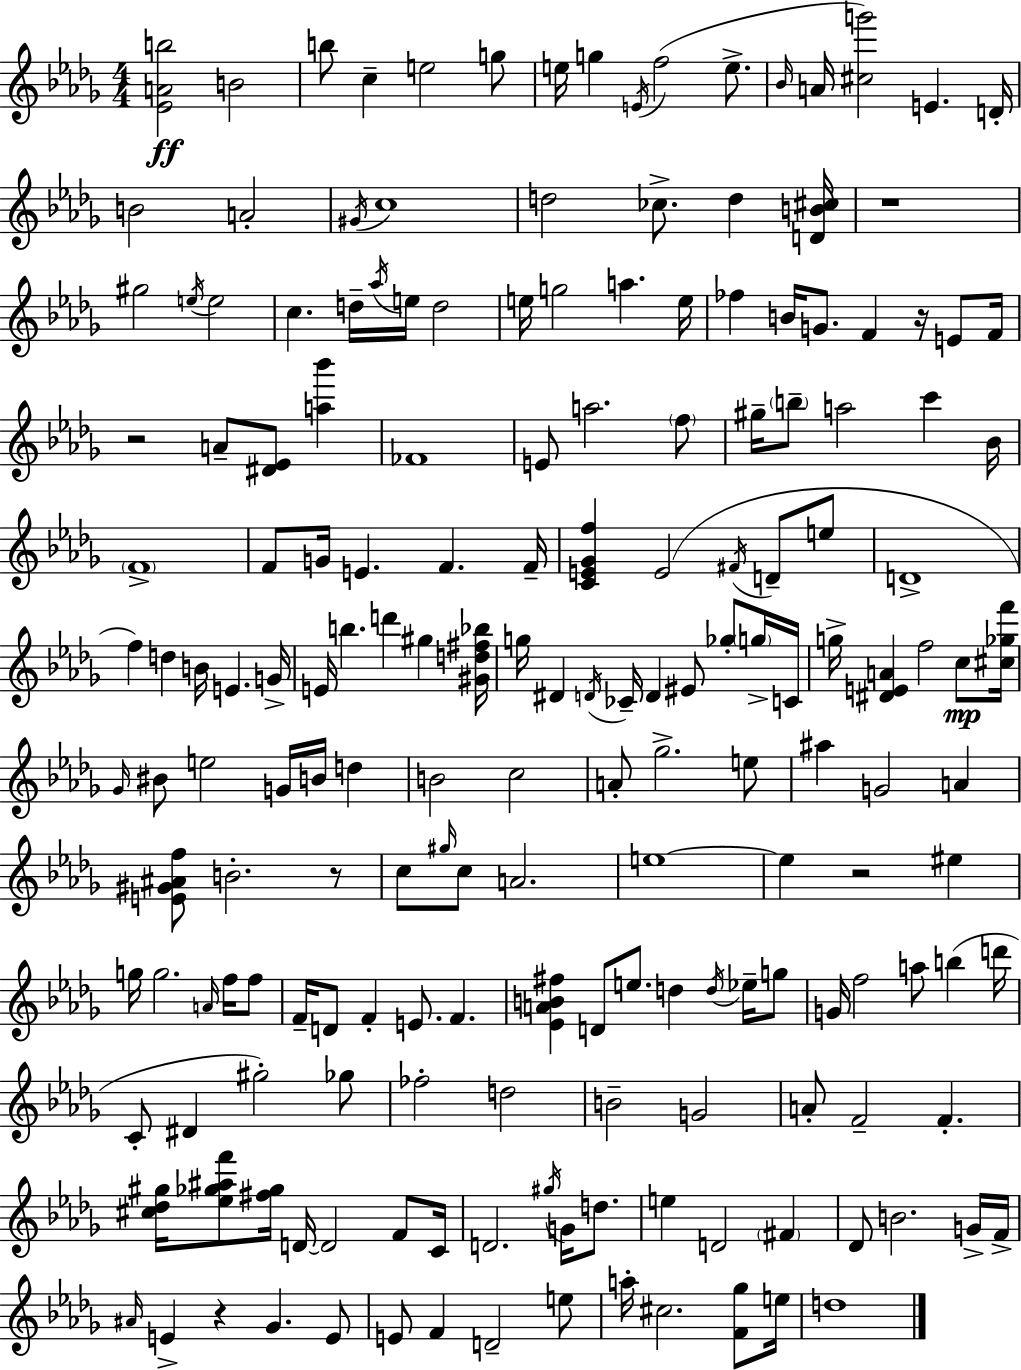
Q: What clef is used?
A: treble